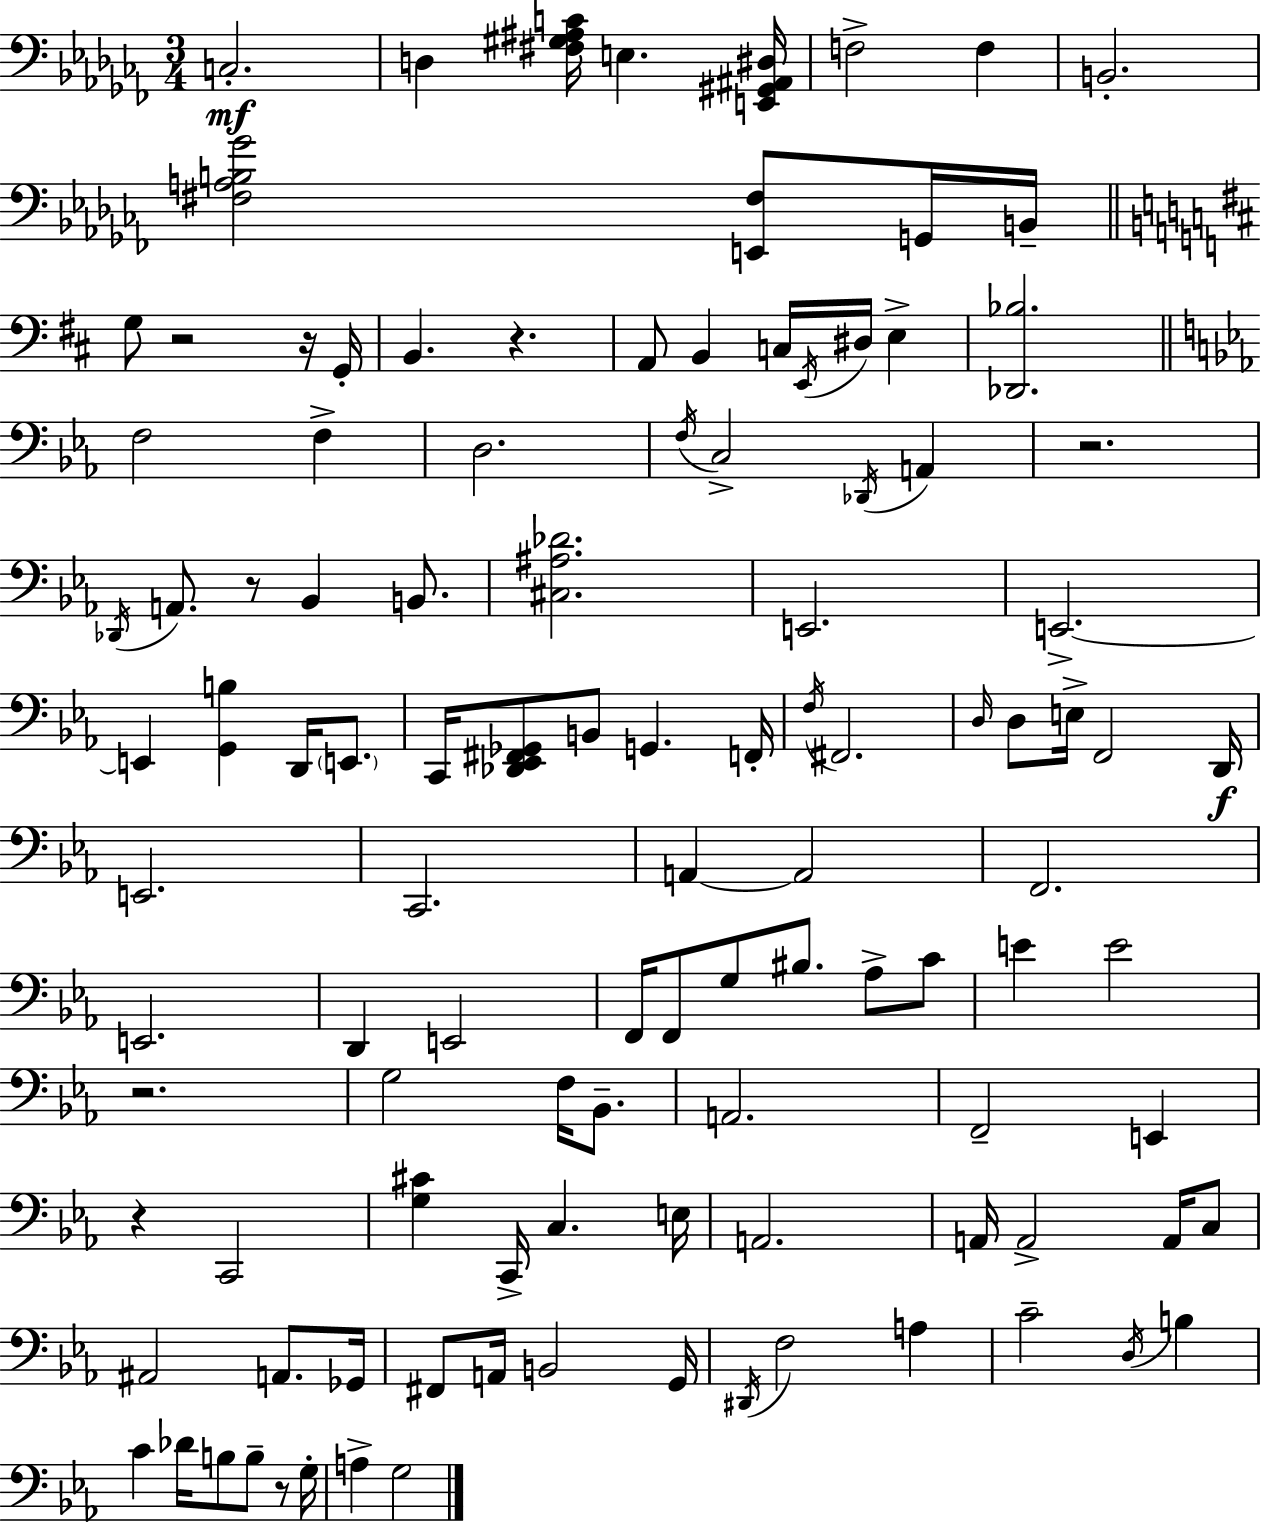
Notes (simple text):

C3/h. D3/q [F#3,G#3,A#3,C4]/s E3/q. [E2,G#2,A#2,D#3]/s F3/h F3/q B2/h. [F#3,A3,B3,Gb4]/h [E2,F#3]/e G2/s B2/s G3/e R/h R/s G2/s B2/q. R/q. A2/e B2/q C3/s {E2/s} D#3/s E3/q [Db2,Bb3]/h. F3/h F3/q D3/h. {F3/s} C3/h {Db2/s} A2/q R/h. {Db2/s} A2/e. R/e Bb2/q B2/e. [C#3,A#3,Db4]/h. E2/h. E2/h. E2/q [G2,B3]/q D2/s E2/e. C2/s [Db2,Eb2,F#2,Gb2]/e B2/e G2/q. F2/s {F3/s} F#2/h. {D3/s} D3/e E3/s F2/h D2/s E2/h. C2/h. A2/q A2/h F2/h. E2/h. D2/q E2/h F2/s F2/e G3/e B#3/e. Ab3/e C4/e E4/q E4/h R/h. G3/h F3/s Bb2/e. A2/h. F2/h E2/q R/q C2/h [G3,C#4]/q C2/s C3/q. E3/s A2/h. A2/s A2/h A2/s C3/e A#2/h A2/e. Gb2/s F#2/e A2/s B2/h G2/s {D#2/s} F3/h A3/q C4/h {D3/s} B3/q C4/q Db4/s B3/e B3/e R/e G3/s A3/q G3/h